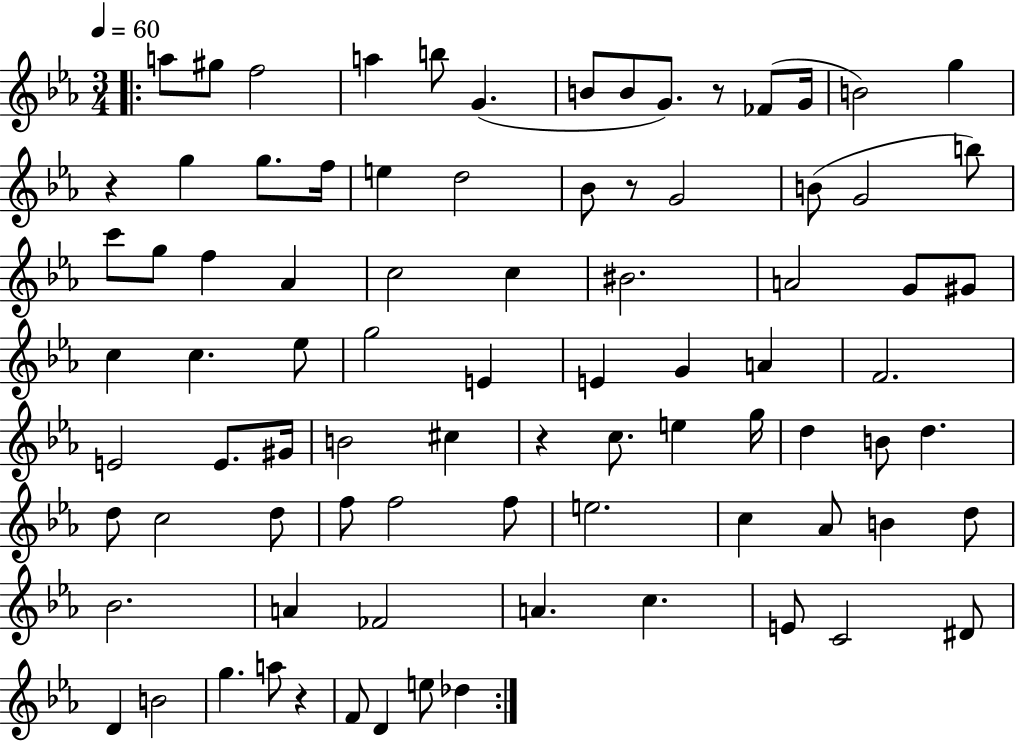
X:1
T:
M:3/4
L:1/8
Q:1/4=60
K:Eb
|: =a ^g f4 | =a2 =b (G3 | =B =B G3/2) z (_F G/2 | =B4) g2 |
z2 g2 g3/2 f/2 | =e2 d4 | B z G4 | (=B G4 =b) |
c' g f2 A2 | c4 c2 | ^B6 | =A4 G ^G |
c2 c3 e | g4 =E2 | =E2 G2 =A2 | F6 |
=E4 =E3/2 ^G/2 | =B4 ^c2 | z2 c3/2 =e2 g/2 | d2 =B d3 |
d c4 d | f f4 f | =e6 | c2 A =B2 d |
B6 | =A2 _F4 | =A3 c3 | =E C4 ^D |
D2 =B4 | g3 =a z2 | F D2 =e _d2 :|